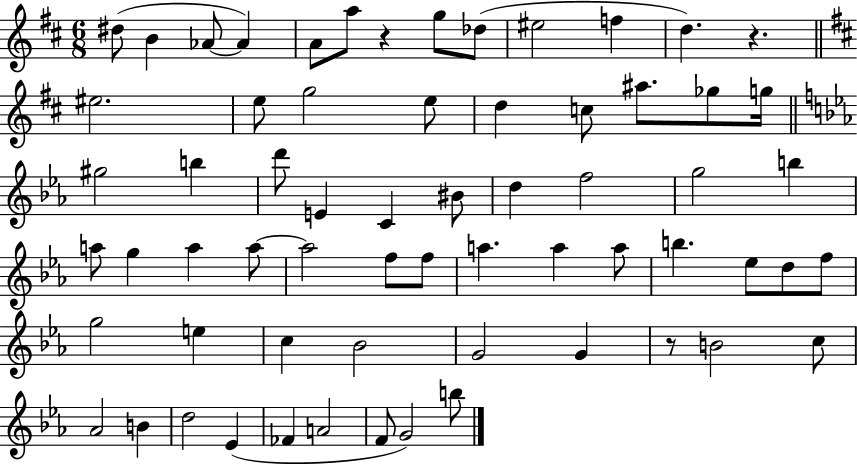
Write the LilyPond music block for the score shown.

{
  \clef treble
  \numericTimeSignature
  \time 6/8
  \key d \major
  dis''8( b'4 aes'8~ aes'4) | a'8 a''8 r4 g''8 des''8( | eis''2 f''4 | d''4.) r4. | \break \bar "||" \break \key d \major eis''2. | e''8 g''2 e''8 | d''4 c''8 ais''8. ges''8 g''16 | \bar "||" \break \key ees \major gis''2 b''4 | d'''8 e'4 c'4 bis'8 | d''4 f''2 | g''2 b''4 | \break a''8 g''4 a''4 a''8~ | a''2 f''8 f''8 | a''4. a''4 a''8 | b''4. ees''8 d''8 f''8 | \break g''2 e''4 | c''4 bes'2 | g'2 g'4 | r8 b'2 c''8 | \break aes'2 b'4 | d''2 ees'4( | fes'4 a'2 | f'8 g'2) b''8 | \break \bar "|."
}